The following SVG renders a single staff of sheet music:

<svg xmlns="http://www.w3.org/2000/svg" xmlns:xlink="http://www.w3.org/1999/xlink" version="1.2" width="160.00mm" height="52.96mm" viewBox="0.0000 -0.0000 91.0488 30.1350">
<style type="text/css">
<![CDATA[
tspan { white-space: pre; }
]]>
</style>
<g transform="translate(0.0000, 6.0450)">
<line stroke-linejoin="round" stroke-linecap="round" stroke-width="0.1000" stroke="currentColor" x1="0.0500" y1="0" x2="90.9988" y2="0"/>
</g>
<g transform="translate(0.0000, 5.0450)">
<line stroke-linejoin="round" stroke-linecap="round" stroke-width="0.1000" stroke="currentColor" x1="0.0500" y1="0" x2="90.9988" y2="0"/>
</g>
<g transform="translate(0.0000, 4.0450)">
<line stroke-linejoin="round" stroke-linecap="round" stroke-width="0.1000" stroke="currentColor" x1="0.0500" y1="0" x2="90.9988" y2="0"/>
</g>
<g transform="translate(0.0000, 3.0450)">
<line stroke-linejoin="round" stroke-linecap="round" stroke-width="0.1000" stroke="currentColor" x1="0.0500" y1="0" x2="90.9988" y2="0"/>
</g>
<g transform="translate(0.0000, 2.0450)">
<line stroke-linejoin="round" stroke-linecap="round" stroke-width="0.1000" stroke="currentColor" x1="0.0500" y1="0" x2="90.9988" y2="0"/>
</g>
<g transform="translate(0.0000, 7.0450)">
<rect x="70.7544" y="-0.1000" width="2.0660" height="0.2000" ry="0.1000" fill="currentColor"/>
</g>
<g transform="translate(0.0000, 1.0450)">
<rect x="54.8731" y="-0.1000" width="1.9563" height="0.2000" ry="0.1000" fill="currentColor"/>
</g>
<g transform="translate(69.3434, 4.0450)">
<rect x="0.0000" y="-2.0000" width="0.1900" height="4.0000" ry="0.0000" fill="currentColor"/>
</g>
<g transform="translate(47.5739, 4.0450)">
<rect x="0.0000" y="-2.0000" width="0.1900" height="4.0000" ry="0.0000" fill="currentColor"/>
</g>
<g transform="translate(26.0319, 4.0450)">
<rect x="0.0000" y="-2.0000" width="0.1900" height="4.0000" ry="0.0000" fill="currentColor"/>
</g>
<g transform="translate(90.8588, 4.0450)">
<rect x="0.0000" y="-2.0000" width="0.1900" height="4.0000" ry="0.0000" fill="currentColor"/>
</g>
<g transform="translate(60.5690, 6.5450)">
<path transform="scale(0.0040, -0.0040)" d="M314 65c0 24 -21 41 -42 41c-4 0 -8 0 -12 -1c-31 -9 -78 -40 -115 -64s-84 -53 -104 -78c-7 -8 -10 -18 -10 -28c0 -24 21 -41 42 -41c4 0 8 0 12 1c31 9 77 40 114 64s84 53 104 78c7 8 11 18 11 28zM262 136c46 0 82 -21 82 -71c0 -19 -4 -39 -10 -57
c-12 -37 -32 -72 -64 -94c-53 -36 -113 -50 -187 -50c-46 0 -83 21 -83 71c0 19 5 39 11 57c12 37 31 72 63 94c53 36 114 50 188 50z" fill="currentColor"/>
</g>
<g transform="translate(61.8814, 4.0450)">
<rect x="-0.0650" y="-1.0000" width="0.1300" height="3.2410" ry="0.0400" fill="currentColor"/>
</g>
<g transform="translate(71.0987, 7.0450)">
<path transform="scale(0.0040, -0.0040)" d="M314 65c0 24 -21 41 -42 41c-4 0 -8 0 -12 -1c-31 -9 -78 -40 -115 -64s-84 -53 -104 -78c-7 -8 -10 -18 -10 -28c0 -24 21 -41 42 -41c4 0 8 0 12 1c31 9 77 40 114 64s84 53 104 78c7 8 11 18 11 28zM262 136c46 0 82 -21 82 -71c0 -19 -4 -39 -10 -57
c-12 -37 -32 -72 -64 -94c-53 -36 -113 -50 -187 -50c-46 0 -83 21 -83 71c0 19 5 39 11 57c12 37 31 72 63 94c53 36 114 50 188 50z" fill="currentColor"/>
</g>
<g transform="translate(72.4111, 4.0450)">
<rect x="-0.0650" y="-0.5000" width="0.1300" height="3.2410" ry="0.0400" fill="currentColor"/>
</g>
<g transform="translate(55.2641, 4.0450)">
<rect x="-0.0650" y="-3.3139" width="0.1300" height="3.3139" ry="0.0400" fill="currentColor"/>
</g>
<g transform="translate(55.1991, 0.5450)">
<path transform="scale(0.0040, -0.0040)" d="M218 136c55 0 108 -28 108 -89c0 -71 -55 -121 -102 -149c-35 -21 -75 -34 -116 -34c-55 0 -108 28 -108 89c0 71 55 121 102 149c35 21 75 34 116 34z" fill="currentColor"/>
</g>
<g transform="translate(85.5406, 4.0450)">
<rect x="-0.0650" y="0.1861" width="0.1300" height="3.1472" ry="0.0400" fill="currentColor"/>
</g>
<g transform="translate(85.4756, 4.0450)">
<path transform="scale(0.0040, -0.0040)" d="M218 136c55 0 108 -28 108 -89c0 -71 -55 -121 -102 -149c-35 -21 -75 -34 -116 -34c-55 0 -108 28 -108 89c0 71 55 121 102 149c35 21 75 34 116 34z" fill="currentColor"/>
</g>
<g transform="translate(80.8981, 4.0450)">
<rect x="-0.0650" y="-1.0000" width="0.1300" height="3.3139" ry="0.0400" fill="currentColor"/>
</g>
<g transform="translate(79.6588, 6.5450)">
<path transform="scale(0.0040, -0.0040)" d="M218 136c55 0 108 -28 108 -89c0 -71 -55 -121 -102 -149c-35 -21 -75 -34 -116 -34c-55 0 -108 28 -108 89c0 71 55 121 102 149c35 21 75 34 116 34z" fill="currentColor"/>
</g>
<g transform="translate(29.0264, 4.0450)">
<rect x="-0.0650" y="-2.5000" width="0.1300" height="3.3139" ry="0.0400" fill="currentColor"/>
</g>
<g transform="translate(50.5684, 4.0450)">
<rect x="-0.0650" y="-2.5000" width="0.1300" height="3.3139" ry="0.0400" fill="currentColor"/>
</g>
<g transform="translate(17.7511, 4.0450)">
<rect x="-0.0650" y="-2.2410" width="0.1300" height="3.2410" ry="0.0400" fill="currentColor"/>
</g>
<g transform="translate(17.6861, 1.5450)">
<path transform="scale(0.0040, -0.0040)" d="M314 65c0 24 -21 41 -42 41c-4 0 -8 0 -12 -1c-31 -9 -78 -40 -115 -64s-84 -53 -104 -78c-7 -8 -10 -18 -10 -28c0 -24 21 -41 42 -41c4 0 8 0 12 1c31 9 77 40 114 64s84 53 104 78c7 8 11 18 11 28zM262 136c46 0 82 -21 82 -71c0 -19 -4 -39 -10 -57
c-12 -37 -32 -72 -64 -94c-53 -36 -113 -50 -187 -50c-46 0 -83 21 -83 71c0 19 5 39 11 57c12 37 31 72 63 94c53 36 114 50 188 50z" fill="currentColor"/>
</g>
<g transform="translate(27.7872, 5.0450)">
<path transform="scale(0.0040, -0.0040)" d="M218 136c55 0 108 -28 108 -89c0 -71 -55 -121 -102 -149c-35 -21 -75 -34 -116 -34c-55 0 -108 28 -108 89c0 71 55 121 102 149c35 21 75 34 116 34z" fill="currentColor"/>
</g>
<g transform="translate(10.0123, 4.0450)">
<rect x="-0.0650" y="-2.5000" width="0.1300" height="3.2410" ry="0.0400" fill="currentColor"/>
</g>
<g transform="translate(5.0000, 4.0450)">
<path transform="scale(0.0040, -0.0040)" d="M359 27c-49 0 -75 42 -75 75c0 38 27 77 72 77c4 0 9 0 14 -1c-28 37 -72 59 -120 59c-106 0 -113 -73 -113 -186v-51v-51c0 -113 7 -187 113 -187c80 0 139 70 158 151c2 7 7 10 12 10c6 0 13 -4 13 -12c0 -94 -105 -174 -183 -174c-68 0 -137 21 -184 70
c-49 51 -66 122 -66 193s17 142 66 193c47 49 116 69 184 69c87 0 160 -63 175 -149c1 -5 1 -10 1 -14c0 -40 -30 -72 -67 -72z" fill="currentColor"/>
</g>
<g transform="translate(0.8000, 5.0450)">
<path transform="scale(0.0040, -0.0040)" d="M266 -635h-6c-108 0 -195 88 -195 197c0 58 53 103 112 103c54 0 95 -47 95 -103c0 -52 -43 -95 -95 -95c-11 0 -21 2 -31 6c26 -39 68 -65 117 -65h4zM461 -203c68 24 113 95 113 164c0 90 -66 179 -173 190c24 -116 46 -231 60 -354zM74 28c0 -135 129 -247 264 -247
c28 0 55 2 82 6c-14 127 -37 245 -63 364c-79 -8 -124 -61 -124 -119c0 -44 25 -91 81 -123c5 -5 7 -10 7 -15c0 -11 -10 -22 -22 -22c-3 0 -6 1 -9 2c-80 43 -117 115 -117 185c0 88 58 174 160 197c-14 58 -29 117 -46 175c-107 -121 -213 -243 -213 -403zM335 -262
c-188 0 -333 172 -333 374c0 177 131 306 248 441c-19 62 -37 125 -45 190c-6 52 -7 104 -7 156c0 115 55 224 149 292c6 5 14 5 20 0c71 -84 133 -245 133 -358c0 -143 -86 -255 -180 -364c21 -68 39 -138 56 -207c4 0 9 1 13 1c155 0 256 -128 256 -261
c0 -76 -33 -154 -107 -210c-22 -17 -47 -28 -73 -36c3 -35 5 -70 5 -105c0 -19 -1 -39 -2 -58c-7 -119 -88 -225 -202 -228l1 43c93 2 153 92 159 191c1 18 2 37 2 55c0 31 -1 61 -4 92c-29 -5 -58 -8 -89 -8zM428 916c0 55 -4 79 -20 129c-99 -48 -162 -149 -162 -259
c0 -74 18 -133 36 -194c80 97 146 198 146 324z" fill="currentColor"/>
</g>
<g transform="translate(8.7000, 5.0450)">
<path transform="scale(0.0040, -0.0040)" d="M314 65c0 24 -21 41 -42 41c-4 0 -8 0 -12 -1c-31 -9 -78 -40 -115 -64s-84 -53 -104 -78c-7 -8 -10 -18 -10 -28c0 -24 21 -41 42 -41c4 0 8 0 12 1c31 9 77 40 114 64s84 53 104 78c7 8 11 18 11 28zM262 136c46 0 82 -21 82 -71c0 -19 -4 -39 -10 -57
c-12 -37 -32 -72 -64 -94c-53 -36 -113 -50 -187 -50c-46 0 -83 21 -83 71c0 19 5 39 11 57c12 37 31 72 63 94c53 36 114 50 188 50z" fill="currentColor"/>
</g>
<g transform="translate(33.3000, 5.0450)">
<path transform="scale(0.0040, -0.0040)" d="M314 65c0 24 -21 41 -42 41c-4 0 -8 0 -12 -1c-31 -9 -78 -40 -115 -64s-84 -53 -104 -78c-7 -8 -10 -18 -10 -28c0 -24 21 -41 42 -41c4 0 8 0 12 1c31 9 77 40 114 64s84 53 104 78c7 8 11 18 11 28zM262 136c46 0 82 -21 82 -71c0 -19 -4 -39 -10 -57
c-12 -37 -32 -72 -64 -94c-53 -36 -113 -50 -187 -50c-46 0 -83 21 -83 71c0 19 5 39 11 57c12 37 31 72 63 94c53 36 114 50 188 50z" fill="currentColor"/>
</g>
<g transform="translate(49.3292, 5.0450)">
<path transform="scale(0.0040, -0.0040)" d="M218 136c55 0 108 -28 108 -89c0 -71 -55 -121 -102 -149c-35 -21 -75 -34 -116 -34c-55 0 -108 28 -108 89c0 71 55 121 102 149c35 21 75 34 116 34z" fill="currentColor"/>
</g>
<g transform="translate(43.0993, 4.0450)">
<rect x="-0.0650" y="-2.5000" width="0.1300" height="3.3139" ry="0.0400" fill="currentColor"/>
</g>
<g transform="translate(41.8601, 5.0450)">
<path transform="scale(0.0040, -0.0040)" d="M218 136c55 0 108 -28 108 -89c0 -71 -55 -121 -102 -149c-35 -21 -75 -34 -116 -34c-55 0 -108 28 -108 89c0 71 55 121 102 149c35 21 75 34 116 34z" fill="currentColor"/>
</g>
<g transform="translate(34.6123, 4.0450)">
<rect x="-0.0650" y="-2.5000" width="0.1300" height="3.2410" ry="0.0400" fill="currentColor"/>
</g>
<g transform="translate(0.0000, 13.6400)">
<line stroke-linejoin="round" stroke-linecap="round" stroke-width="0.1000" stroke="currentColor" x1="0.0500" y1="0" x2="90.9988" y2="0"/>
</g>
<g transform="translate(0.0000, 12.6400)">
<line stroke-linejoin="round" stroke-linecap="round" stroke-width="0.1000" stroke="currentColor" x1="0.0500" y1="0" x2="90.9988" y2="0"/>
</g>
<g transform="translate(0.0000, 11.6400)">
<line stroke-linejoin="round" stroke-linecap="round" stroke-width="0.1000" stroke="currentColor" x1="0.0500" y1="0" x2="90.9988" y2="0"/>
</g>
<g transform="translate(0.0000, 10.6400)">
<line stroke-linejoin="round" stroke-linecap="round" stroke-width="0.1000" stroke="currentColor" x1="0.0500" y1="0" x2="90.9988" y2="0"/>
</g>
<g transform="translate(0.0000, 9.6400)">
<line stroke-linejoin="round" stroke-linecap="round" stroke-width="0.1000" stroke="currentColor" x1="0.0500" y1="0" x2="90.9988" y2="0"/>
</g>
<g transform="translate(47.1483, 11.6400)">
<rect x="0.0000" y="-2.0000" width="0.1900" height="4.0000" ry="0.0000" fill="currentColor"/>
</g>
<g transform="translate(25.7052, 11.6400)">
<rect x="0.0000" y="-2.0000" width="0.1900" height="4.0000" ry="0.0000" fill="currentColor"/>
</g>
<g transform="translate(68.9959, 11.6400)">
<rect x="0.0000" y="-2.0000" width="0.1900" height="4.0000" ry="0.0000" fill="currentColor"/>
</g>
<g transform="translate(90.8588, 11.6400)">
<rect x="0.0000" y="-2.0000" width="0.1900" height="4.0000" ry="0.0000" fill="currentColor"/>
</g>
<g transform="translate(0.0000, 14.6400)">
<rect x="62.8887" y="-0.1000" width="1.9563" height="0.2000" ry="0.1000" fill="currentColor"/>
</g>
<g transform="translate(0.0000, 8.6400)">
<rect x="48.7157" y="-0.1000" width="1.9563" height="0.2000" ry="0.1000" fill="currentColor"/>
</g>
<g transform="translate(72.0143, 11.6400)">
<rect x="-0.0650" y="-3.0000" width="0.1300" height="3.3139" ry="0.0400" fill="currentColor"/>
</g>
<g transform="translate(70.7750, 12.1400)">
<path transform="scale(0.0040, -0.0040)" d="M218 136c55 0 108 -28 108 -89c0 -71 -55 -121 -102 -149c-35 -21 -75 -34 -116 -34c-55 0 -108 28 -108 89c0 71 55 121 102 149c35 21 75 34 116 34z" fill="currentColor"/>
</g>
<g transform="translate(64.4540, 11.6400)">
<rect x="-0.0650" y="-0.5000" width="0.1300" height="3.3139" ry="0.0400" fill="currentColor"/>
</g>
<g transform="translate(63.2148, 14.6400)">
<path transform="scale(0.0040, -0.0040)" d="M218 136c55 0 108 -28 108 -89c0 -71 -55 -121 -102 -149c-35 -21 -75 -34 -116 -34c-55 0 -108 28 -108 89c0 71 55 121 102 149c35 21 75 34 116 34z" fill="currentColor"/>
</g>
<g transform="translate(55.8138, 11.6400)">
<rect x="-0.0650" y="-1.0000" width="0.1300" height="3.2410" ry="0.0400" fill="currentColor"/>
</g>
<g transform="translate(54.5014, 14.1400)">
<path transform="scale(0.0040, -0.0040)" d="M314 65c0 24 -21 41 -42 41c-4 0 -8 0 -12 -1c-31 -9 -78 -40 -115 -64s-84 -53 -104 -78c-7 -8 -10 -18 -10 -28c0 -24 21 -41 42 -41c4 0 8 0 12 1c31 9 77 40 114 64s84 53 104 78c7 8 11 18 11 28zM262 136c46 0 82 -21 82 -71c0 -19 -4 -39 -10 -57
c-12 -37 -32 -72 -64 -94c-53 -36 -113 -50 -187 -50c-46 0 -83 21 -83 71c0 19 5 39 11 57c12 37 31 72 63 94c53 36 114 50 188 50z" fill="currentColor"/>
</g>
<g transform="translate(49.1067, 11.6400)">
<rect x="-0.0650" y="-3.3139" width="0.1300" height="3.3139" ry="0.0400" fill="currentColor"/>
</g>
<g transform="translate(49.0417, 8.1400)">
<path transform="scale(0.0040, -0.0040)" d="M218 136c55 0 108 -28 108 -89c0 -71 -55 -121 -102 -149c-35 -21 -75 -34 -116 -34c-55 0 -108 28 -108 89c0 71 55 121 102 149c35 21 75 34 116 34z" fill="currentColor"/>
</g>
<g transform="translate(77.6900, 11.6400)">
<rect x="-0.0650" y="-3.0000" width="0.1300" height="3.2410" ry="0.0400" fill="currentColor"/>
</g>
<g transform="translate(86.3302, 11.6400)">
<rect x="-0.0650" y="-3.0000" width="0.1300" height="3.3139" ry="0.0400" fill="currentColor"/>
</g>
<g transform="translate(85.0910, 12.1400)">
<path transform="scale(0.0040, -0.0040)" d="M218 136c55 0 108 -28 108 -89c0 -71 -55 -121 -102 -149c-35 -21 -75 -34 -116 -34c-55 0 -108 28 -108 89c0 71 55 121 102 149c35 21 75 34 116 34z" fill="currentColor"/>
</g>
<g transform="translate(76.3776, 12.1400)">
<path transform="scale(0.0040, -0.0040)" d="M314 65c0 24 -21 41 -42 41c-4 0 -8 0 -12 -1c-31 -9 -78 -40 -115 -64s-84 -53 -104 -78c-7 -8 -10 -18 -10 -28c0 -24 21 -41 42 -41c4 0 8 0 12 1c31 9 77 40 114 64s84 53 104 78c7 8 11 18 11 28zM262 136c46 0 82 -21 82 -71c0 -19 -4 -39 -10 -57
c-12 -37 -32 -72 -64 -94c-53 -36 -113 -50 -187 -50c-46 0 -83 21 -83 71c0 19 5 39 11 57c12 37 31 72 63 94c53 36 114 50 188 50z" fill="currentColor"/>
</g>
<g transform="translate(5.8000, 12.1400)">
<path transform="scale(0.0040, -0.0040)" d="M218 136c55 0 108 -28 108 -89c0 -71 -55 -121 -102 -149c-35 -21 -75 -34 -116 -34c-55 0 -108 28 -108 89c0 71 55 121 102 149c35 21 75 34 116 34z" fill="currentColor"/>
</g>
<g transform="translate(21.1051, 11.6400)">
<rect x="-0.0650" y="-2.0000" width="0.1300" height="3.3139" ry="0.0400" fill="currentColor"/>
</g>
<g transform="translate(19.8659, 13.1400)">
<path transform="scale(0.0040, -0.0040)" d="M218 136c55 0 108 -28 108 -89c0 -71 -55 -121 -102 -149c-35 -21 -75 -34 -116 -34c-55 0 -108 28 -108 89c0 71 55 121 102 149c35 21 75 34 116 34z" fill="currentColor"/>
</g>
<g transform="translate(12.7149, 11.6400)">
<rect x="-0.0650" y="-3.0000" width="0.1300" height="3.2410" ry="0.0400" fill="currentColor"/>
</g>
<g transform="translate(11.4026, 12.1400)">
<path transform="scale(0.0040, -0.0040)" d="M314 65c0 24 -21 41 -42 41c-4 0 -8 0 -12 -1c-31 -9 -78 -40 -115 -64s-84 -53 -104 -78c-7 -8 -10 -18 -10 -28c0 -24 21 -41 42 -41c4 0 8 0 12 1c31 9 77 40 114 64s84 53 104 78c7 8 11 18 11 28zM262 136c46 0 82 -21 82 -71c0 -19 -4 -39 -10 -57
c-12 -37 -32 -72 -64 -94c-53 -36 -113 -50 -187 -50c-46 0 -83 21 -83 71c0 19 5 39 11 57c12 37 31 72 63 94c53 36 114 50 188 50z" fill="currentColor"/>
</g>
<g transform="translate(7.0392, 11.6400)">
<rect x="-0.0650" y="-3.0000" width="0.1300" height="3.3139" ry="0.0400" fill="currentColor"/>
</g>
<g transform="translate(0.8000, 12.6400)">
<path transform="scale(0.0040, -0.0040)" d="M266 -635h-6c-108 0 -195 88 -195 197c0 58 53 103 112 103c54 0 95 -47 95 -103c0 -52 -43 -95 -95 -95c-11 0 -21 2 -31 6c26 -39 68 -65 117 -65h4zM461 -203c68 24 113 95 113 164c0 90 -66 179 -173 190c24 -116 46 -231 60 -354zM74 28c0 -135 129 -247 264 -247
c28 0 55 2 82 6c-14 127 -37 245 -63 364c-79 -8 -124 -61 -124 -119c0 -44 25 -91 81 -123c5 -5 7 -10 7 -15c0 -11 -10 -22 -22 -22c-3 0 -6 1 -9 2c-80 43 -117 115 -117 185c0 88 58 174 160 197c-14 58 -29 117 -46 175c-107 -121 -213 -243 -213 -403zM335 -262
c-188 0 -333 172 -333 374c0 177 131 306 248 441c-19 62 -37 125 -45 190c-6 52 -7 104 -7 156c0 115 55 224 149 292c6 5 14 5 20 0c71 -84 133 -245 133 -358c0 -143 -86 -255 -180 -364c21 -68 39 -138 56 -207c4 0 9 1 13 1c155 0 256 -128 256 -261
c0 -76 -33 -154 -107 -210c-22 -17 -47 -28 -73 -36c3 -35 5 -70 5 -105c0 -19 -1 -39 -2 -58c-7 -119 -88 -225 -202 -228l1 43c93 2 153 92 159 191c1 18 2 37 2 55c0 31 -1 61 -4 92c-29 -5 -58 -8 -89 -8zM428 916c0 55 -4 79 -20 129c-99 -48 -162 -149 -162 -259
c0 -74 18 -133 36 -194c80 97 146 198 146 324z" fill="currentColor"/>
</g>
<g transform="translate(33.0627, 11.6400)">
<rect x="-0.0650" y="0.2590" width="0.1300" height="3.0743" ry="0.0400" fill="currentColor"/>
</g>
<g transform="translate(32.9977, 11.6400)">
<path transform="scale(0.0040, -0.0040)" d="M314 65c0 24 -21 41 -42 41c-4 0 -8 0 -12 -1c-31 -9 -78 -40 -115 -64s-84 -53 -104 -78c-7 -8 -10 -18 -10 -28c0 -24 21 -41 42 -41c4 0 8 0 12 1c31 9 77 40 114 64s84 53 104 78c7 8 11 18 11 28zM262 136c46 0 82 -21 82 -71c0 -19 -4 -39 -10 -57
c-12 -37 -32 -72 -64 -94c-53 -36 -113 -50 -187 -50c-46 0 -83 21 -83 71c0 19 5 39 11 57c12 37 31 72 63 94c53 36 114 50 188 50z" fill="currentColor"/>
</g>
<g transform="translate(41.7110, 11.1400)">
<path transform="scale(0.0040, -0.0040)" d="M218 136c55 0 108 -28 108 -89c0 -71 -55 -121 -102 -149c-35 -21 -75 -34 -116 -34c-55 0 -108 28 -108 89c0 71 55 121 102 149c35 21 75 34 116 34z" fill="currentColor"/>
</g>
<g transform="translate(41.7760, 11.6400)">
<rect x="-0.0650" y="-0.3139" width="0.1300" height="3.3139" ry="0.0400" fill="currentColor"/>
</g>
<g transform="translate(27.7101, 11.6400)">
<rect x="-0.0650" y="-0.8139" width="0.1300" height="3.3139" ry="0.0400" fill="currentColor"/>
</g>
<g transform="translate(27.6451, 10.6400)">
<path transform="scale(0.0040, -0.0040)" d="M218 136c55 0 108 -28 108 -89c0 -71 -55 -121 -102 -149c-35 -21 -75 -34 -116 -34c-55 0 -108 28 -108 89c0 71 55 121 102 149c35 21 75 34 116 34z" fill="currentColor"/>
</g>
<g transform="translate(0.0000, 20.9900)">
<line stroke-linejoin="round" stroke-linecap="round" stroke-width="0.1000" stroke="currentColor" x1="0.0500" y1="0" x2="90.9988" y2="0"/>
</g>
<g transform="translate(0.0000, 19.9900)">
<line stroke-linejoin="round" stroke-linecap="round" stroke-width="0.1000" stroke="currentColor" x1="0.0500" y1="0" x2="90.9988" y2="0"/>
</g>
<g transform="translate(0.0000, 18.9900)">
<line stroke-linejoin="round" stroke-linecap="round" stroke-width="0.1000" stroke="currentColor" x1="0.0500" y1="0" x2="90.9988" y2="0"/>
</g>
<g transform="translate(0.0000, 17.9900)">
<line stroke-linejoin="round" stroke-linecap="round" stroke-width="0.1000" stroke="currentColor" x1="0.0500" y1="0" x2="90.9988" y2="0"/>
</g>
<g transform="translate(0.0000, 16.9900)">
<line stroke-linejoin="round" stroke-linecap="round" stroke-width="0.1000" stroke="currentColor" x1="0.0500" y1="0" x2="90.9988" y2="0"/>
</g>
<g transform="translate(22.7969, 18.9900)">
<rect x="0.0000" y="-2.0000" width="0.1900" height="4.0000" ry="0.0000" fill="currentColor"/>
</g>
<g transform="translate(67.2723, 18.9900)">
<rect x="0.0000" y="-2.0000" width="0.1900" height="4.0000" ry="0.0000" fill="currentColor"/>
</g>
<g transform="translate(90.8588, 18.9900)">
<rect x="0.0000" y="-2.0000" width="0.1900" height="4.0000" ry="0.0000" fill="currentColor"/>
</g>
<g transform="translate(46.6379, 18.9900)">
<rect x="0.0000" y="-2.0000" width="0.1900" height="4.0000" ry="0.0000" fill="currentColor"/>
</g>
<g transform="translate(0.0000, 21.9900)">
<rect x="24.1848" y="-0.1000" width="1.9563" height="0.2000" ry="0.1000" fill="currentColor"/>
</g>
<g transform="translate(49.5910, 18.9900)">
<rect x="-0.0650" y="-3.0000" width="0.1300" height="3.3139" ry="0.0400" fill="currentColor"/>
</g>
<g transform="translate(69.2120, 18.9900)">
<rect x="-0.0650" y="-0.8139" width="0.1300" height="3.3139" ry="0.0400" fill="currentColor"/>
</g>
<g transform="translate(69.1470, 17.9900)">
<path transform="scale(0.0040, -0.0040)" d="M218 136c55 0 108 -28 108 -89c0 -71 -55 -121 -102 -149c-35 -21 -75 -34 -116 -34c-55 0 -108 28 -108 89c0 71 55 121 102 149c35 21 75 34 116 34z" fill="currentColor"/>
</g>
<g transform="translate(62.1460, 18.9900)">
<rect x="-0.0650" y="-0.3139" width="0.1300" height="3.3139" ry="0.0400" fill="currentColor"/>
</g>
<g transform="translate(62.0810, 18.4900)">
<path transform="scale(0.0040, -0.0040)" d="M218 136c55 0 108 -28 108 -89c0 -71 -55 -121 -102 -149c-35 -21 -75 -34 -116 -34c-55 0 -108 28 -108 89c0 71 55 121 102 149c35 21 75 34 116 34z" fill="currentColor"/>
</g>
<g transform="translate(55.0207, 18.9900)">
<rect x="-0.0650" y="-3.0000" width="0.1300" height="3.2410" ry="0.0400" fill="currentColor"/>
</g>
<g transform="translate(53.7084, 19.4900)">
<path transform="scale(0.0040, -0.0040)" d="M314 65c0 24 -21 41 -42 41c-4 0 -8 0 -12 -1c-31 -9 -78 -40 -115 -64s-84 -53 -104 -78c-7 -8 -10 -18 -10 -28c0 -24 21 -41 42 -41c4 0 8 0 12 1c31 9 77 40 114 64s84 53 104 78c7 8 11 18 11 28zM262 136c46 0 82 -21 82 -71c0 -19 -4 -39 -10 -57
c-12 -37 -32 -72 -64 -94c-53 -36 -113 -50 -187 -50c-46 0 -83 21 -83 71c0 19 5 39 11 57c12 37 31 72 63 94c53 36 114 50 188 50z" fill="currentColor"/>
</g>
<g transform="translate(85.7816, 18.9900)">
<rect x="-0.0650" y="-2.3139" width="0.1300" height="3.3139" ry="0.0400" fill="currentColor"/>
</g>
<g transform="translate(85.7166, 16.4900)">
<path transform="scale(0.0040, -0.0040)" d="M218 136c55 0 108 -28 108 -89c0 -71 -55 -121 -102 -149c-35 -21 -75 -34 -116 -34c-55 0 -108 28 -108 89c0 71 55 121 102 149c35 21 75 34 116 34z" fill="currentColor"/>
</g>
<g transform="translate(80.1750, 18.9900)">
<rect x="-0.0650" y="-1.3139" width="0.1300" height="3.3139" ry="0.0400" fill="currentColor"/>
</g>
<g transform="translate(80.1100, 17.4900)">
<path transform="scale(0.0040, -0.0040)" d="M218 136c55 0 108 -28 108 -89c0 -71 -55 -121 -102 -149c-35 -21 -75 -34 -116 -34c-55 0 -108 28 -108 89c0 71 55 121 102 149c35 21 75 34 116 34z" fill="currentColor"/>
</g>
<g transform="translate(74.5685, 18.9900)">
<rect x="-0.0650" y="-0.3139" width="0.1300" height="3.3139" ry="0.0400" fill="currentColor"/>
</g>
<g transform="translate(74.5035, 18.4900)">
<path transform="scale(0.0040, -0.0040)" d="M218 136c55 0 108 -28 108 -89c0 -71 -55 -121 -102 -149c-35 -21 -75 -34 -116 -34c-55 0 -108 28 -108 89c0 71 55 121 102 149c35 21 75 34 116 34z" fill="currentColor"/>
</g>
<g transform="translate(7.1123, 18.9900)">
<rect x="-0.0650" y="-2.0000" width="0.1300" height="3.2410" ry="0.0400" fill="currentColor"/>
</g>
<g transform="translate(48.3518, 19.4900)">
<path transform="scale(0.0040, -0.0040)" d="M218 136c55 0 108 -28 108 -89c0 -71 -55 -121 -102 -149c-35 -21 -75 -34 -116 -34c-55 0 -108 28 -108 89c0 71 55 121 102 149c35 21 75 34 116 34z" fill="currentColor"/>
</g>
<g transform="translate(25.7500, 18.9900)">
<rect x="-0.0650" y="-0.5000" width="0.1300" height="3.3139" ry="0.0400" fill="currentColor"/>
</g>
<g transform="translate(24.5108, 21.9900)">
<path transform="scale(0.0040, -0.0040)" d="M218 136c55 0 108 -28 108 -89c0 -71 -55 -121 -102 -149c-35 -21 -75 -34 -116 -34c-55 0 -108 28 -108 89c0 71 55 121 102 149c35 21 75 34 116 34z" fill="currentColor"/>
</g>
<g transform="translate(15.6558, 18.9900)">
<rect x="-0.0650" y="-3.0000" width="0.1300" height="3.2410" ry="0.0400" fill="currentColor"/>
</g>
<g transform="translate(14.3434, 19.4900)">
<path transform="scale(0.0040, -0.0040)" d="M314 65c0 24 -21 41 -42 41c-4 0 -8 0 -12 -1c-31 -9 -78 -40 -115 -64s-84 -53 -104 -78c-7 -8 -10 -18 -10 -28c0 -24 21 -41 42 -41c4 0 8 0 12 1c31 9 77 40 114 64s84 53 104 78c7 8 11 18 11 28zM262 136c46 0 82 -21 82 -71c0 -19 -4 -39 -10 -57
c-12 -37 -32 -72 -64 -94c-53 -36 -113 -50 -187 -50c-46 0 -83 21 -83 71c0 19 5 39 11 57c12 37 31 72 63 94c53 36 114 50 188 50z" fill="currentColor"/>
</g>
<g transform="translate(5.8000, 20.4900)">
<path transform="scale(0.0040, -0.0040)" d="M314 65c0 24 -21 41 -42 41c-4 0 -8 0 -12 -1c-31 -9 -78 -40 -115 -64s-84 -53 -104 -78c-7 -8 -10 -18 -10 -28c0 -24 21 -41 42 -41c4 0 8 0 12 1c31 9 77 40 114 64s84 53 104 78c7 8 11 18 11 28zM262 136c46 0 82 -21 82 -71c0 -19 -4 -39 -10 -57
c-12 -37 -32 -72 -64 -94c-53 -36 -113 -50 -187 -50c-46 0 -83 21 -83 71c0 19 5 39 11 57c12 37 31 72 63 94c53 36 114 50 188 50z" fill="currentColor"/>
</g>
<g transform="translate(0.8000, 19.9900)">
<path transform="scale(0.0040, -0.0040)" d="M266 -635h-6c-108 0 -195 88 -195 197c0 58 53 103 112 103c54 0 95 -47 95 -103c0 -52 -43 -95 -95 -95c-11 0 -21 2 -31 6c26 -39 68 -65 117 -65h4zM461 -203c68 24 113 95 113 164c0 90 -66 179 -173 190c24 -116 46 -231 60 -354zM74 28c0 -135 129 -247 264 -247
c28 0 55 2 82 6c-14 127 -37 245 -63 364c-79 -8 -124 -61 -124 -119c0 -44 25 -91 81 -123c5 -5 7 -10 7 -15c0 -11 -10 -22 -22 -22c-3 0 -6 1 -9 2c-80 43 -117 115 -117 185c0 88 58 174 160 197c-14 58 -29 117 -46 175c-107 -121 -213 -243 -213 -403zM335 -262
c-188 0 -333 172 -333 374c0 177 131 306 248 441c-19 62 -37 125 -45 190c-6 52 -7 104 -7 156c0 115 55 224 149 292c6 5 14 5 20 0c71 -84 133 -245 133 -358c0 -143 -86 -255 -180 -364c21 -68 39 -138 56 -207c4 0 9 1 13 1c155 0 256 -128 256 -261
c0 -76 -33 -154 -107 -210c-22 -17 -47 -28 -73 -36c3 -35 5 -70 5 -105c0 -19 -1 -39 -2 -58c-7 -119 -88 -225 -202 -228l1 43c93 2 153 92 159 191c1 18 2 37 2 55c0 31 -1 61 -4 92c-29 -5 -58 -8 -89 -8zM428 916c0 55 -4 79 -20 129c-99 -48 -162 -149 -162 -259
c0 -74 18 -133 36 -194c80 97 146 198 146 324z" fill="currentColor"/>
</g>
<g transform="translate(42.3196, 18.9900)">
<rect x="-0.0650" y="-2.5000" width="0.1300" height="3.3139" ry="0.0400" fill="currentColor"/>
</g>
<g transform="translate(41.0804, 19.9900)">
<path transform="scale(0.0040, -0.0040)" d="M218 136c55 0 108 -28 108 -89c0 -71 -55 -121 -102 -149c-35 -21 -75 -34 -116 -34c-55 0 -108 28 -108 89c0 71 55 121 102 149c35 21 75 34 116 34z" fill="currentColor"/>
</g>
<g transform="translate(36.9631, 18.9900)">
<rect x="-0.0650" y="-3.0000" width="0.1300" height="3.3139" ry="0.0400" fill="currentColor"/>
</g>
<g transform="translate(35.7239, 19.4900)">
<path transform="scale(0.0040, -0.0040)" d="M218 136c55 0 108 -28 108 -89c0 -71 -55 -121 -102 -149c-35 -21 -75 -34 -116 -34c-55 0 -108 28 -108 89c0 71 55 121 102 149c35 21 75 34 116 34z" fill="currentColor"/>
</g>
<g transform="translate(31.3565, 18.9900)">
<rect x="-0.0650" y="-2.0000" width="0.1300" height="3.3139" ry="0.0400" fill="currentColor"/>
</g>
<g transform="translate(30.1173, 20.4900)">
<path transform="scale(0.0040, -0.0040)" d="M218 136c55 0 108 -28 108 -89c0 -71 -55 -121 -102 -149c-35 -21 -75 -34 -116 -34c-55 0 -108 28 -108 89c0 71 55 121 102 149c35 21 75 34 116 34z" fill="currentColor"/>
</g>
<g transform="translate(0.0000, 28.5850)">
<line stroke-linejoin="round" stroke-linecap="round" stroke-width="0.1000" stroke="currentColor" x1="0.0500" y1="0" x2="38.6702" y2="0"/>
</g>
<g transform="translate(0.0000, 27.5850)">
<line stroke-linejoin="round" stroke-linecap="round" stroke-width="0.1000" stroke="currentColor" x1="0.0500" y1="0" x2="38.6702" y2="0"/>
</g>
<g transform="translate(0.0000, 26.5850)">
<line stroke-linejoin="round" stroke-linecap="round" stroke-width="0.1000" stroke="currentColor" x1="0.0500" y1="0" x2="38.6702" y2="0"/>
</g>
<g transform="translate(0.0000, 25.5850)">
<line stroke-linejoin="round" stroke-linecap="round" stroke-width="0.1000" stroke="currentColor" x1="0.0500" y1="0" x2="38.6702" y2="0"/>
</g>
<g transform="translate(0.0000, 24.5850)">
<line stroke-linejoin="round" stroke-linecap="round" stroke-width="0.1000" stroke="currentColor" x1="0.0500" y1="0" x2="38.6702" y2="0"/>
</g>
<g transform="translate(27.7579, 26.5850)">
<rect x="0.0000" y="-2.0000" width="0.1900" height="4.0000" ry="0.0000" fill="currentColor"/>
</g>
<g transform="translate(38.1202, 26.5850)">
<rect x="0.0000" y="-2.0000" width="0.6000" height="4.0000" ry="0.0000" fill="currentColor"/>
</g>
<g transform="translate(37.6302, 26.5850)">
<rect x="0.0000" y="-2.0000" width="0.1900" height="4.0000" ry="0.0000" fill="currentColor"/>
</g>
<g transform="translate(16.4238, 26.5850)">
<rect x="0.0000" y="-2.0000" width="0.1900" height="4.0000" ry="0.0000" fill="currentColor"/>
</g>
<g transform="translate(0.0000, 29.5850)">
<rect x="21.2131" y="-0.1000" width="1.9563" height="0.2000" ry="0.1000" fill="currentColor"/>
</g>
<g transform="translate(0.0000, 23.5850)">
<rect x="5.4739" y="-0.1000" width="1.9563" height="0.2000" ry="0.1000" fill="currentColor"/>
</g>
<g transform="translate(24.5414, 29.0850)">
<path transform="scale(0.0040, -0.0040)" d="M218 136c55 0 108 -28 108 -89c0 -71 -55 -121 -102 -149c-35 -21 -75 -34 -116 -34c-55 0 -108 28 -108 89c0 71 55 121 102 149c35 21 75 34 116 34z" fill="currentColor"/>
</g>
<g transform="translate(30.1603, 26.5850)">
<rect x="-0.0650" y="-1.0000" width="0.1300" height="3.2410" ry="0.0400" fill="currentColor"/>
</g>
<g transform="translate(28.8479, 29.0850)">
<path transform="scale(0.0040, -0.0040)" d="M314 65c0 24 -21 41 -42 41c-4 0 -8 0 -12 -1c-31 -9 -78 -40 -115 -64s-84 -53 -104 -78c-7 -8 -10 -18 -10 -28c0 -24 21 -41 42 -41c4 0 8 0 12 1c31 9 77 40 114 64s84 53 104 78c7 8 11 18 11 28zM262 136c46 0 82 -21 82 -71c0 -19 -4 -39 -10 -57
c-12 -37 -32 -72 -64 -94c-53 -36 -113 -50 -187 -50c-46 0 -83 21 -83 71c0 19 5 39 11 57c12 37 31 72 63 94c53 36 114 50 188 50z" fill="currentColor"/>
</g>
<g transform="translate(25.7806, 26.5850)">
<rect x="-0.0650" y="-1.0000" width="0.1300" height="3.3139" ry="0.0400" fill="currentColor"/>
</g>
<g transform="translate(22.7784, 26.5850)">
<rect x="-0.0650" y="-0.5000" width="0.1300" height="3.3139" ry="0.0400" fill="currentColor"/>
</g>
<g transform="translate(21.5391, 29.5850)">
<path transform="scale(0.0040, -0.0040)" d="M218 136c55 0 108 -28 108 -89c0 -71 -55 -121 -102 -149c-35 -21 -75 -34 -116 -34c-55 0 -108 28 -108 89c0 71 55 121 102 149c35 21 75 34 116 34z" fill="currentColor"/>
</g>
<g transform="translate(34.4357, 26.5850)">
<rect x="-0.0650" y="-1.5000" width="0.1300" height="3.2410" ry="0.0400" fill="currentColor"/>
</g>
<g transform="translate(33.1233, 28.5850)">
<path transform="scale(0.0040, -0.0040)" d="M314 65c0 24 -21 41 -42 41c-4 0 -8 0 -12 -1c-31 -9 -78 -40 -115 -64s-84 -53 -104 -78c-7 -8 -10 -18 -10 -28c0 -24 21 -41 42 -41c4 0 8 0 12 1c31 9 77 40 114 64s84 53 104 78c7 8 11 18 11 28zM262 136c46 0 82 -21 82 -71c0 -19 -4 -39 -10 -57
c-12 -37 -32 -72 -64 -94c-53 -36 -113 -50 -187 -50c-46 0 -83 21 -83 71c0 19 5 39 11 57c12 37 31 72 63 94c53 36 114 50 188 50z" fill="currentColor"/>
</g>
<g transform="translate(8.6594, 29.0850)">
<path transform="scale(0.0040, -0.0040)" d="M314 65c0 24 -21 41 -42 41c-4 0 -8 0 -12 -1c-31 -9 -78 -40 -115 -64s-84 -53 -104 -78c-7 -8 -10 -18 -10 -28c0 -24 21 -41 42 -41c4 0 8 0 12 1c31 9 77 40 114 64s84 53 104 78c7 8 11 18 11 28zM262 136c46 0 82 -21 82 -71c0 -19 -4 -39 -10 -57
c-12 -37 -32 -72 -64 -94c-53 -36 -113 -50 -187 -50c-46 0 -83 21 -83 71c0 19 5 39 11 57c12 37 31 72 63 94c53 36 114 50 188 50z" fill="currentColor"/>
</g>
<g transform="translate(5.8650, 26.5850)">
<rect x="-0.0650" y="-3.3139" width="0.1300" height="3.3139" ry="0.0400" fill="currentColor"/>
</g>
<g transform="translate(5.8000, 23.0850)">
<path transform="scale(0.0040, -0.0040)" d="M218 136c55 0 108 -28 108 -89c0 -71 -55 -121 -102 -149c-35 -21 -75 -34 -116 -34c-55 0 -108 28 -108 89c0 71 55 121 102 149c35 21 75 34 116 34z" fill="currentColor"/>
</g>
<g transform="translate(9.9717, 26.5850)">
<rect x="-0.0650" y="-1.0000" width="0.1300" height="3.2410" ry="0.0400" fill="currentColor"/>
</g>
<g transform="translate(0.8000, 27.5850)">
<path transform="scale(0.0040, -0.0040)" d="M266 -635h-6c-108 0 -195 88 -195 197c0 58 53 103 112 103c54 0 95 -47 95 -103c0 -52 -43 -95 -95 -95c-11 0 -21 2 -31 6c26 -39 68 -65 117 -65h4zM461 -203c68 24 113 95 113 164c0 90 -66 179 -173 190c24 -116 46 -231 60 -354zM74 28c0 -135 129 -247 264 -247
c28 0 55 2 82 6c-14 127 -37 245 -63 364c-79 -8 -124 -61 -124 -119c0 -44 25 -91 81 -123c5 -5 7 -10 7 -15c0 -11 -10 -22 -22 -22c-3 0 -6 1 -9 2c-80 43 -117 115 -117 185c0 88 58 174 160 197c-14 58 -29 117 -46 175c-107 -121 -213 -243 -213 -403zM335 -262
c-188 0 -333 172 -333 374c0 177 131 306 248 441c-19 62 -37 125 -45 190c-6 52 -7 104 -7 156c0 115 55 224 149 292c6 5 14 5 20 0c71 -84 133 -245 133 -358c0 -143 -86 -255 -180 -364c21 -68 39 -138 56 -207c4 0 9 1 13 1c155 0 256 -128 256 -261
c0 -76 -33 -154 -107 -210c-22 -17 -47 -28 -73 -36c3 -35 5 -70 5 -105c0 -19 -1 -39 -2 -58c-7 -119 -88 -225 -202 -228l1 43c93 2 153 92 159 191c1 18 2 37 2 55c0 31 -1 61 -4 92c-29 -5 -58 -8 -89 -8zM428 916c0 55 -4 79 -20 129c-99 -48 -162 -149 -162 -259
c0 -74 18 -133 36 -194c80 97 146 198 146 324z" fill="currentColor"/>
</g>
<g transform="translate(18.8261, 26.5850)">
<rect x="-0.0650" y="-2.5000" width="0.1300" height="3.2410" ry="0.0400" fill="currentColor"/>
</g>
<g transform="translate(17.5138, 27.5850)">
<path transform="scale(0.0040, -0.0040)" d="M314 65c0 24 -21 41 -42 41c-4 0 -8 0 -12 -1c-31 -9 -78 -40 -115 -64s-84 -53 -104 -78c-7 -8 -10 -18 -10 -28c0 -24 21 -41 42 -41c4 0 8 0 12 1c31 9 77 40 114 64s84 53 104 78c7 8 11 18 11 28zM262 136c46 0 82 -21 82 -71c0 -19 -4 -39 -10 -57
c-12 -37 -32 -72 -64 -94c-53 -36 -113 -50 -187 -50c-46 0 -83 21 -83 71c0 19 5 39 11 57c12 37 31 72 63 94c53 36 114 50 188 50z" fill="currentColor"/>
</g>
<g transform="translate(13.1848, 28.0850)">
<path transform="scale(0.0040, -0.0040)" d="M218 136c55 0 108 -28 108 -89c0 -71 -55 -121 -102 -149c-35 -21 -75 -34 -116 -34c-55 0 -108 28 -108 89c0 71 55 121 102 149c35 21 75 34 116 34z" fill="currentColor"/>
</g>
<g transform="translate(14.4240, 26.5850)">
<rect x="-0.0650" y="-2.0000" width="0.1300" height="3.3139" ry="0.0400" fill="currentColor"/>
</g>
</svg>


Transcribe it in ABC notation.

X:1
T:
M:C
L:1/8
K:C
G4 g4 | G2 G4 G2 | G2 b2 D4 | C4 D2 B2 |
A2 A4 F2 | d2 B4 c2 | b2 D4 C2 | A2 A4 A2 |
F4 A4 | C2 F2 A2 G2 | A2 A4 c2 | d2 c2 e2 g2 |
b2 D4 F2 | G4 C2 D2 | D4 E4 |]